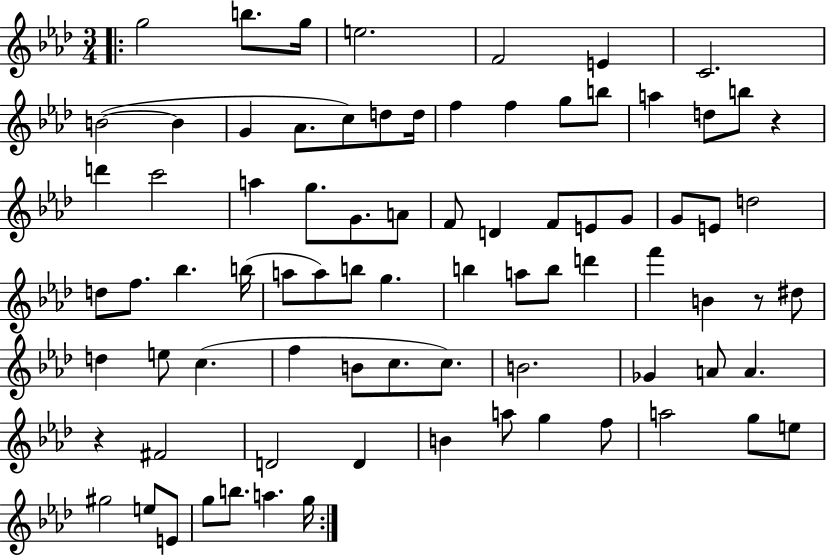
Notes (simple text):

G5/h B5/e. G5/s E5/h. F4/h E4/q C4/h. B4/h B4/q G4/q Ab4/e. C5/e D5/e D5/s F5/q F5/q G5/e B5/e A5/q D5/e B5/e R/q D6/q C6/h A5/q G5/e. G4/e. A4/e F4/e D4/q F4/e E4/e G4/e G4/e E4/e D5/h D5/e F5/e. Bb5/q. B5/s A5/e A5/e B5/e G5/q. B5/q A5/e B5/e D6/q F6/q B4/q R/e D#5/e D5/q E5/e C5/q. F5/q B4/e C5/e. C5/e. B4/h. Gb4/q A4/e A4/q. R/q F#4/h D4/h D4/q B4/q A5/e G5/q F5/e A5/h G5/e E5/e G#5/h E5/e E4/e G5/e B5/e. A5/q. G5/s